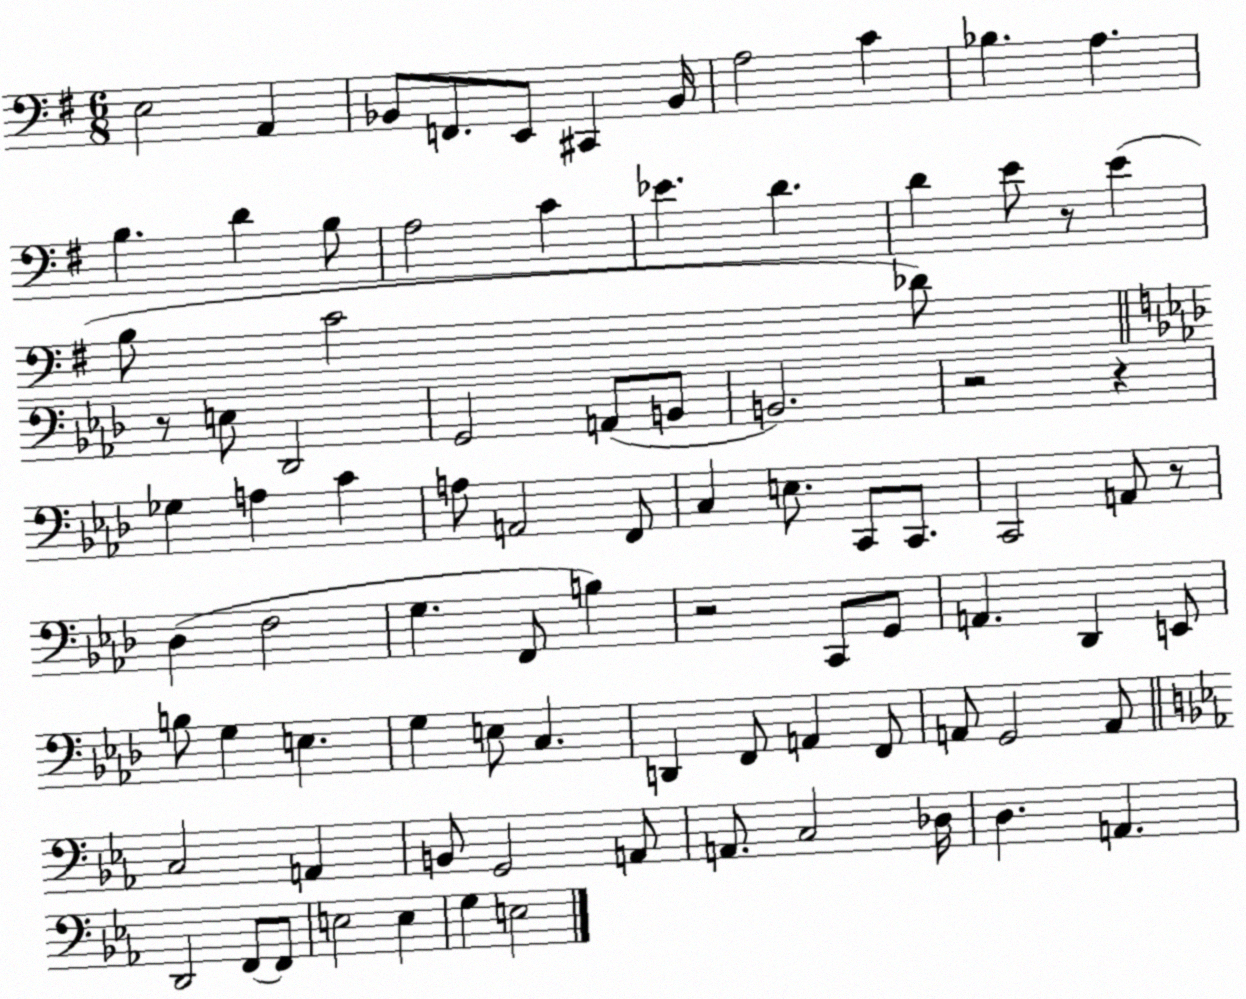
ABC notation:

X:1
T:
M:6/8
L:1/8
K:G clef=bass
E,4 A,,2 | _B,, =F,,3/2 E,, ^C,,2 _B,,/2 | A,4 C2 | _B,3 A,3 |
B,3 D2 B, | A,4 C2 | _E3 D3 | D2 E z (E2 |
B, C4 _D) ||
K:Fm clef=bass
z =E, D,,4 | G,,4 (=A,, =B,, | =B,,6) | z4 z2 |
_G,2 =A,2 C2 | =A, =A,,4 F,, | C,2 =E,3/2 C,, C,,3/2 | C,,4 =A,, z |
(D,2 F,4 | G,3 F,, =B,2) | z4 C,, G,, | =A,,3 D,,2 =E,, |
=B, G,2 =E,3 | G,2 =E, C,3 | =D,,2 F,, =A,,2 F,, | =A,, G,,4 =A,, ||
K:Eb clef=bass
C,4 =A,,2 | =B,, G,,4 =A,, | =A,,3/2 C,4 _D,/2 | D,3 =A,,3 |
D,,4 F,,- F,, | =E,4 =E,2 | G,2 =E,4 |]